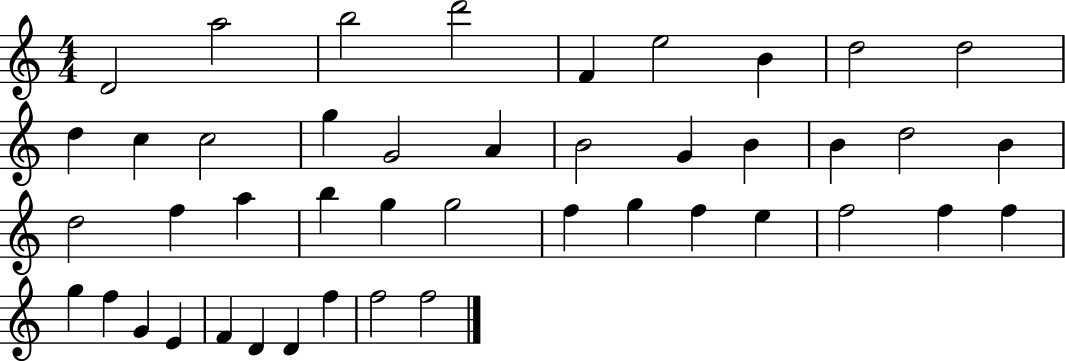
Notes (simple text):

D4/h A5/h B5/h D6/h F4/q E5/h B4/q D5/h D5/h D5/q C5/q C5/h G5/q G4/h A4/q B4/h G4/q B4/q B4/q D5/h B4/q D5/h F5/q A5/q B5/q G5/q G5/h F5/q G5/q F5/q E5/q F5/h F5/q F5/q G5/q F5/q G4/q E4/q F4/q D4/q D4/q F5/q F5/h F5/h